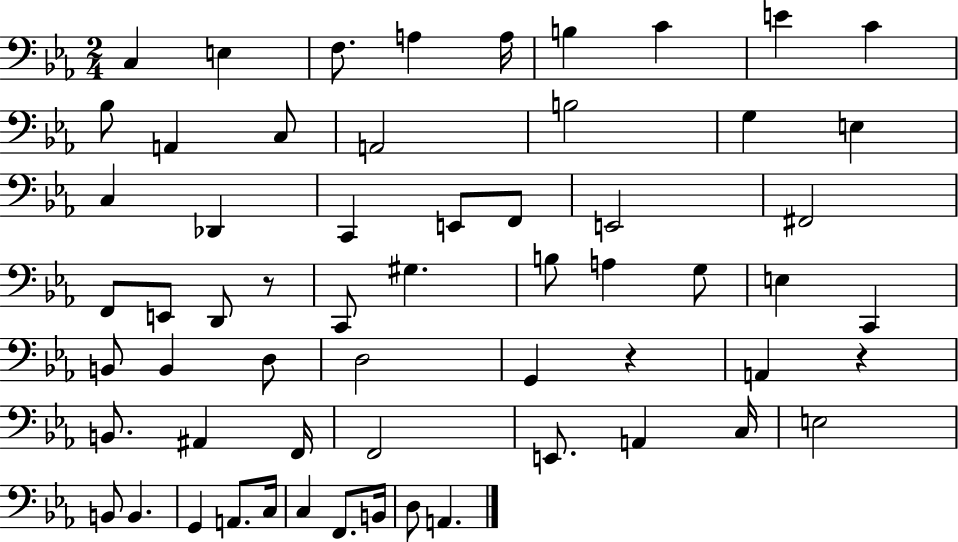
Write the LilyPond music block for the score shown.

{
  \clef bass
  \numericTimeSignature
  \time 2/4
  \key ees \major
  c4 e4 | f8. a4 a16 | b4 c'4 | e'4 c'4 | \break bes8 a,4 c8 | a,2 | b2 | g4 e4 | \break c4 des,4 | c,4 e,8 f,8 | e,2 | fis,2 | \break f,8 e,8 d,8 r8 | c,8 gis4. | b8 a4 g8 | e4 c,4 | \break b,8 b,4 d8 | d2 | g,4 r4 | a,4 r4 | \break b,8. ais,4 f,16 | f,2 | e,8. a,4 c16 | e2 | \break b,8 b,4. | g,4 a,8. c16 | c4 f,8. b,16 | d8 a,4. | \break \bar "|."
}